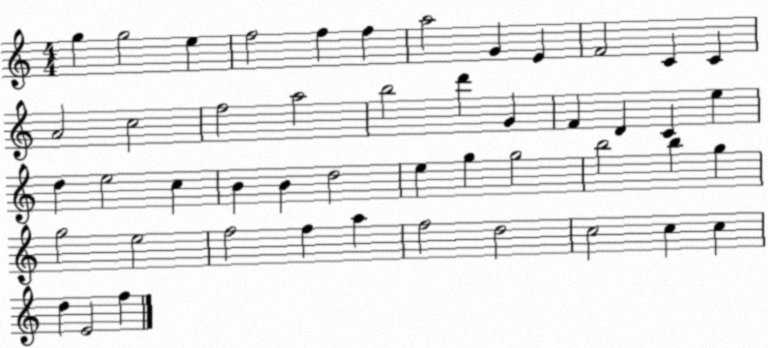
X:1
T:
M:4/4
L:1/8
K:C
g2 g4 e2 | f4 f2 f2 | a4 G2 E2 | F4 C2 C2 |
A4 c4 | f4 a4 | b4 d'2 G2 | F2 D2 C2 e2 |
d2 e4 c2 | B2 B2 d4 | e2 g2 g4 | b4 b2 g2 |
g4 e4 | f4 f2 a2 | f4 d4 | c4 c2 c2 |
d2 E4 f2 |]